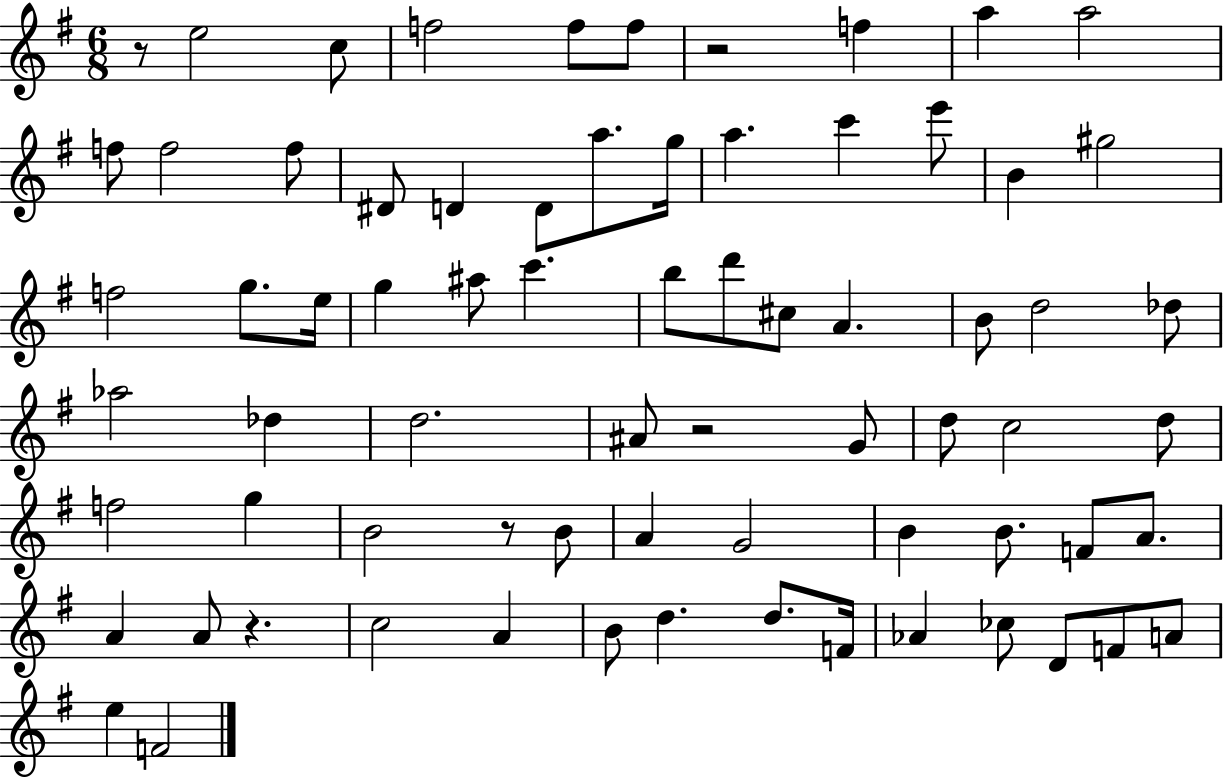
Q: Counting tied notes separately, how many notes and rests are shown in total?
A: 72